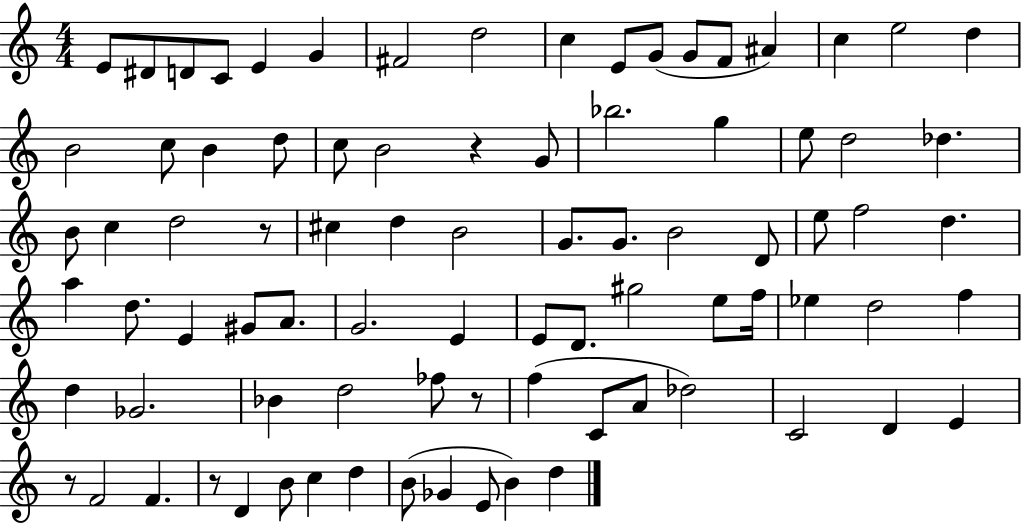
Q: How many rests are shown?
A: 5